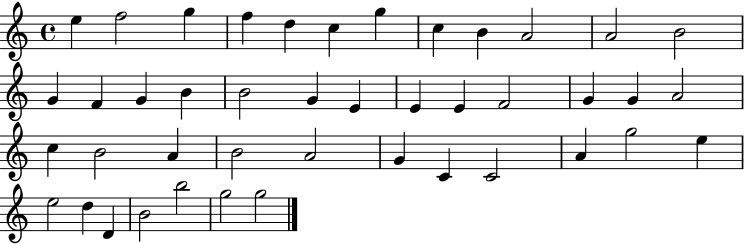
E5/q F5/h G5/q F5/q D5/q C5/q G5/q C5/q B4/q A4/h A4/h B4/h G4/q F4/q G4/q B4/q B4/h G4/q E4/q E4/q E4/q F4/h G4/q G4/q A4/h C5/q B4/h A4/q B4/h A4/h G4/q C4/q C4/h A4/q G5/h E5/q E5/h D5/q D4/q B4/h B5/h G5/h G5/h